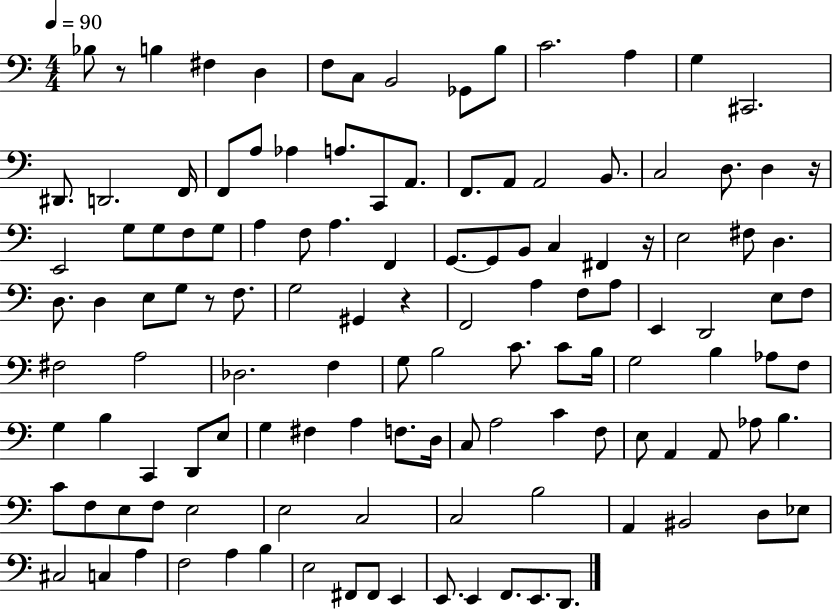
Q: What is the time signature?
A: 4/4